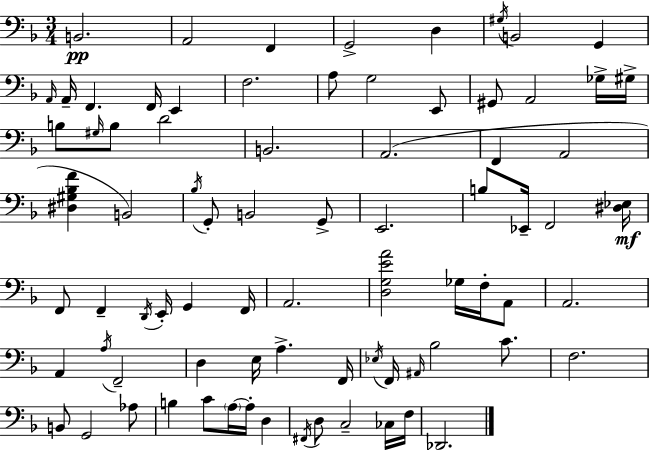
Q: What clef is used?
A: bass